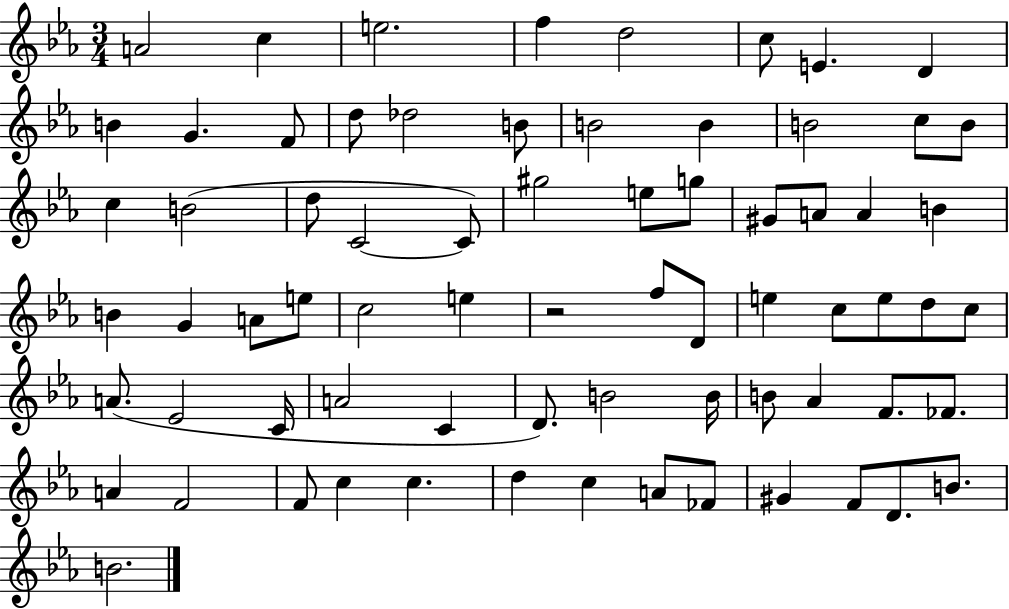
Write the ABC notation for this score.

X:1
T:
M:3/4
L:1/8
K:Eb
=A4 c2 | =e6 | f2 d4 | c =E3 D2 |
=B2 G3 F | d _d4 =B | =B4 =B2 | =B4 c =B |
c2 (=B4 | d C4- C) | ^g4 =e =g | ^G =A =A2 =B2 |
=B2 G2 =A =e | c4 =e2 | z4 f D | =e2 c =e d c |
(=A3/2 E4 C/2 | =A4 C2 | D3/2) =B4 =B/2 | =B A2 F3/2 _F3/2 |
=A2 F4 | F c2 c3 | d2 c2 =A _F | ^G2 F D3/2 =B3/2 |
=B6 |]